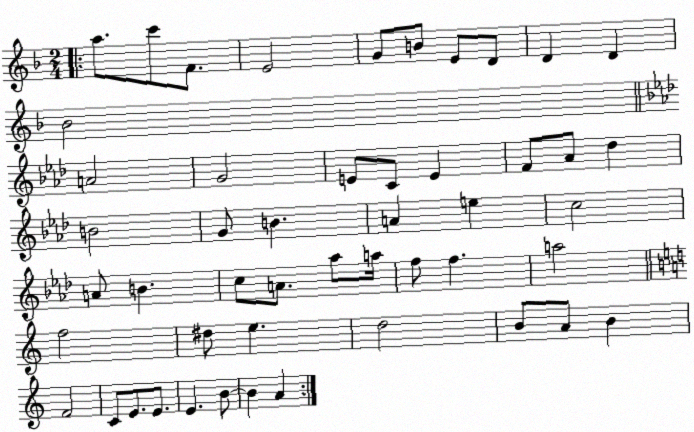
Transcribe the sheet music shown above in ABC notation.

X:1
T:
M:2/4
L:1/8
K:F
|: a3/2 c' F3/2 | E4 | G =B E D | D2 D2 |
B4 ||
K:Ab
=A4 | G4 | =E C =E2 | F A d2 |
=B4 | G =B3 | =A2 =e2 | c4 |
=A =B3 | c =A3/2 _a =a/2 | f f3 | =a4 ||
K:Am
f4 | ^d e3 | d4 | B A B2 |
F4 | C E3/2 E3/2 | E3 B- | B2 A2 :|